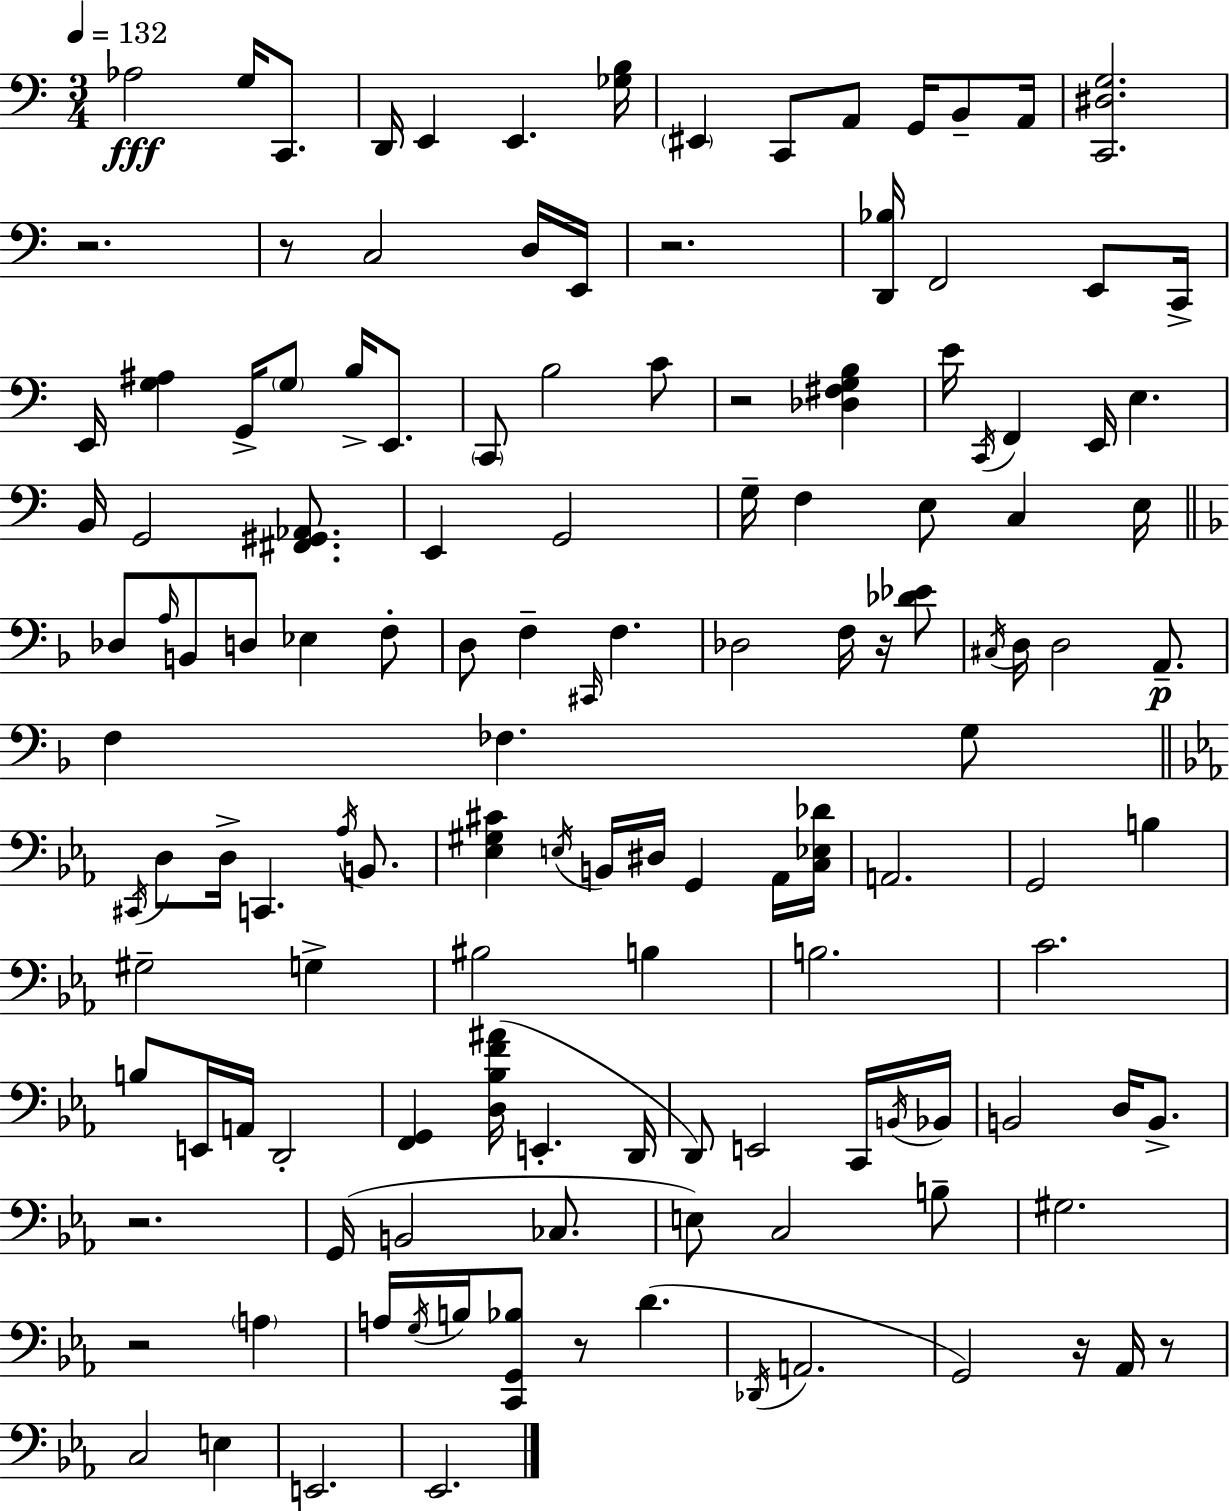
{
  \clef bass
  \numericTimeSignature
  \time 3/4
  \key a \minor
  \tempo 4 = 132
  aes2\fff g16 c,8. | d,16 e,4 e,4. <ges b>16 | \parenthesize eis,4 c,8 a,8 g,16 b,8-- a,16 | <c, dis g>2. | \break r2. | r8 c2 d16 e,16 | r2. | <d, bes>16 f,2 e,8 c,16-> | \break e,16 <g ais>4 g,16-> \parenthesize g8 b16-> e,8. | \parenthesize c,8 b2 c'8 | r2 <des fis g b>4 | e'16 \acciaccatura { c,16 } f,4 e,16 e4. | \break b,16 g,2 <fis, gis, aes,>8. | e,4 g,2 | g16-- f4 e8 c4 e16 | \bar "||" \break \key f \major des8 \grace { a16 } b,8 d8 ees4 f8-. | d8 f4-- \grace { cis,16 } f4. | des2 f16 r16 <des' ees'>8 | \acciaccatura { cis16 } d16 d2 a,8.--\p | \break f4 fes4. g8 | \bar "||" \break \key ees \major \acciaccatura { cis,16 } d8 d16-> c,4. \acciaccatura { aes16 } b,8. | <ees gis cis'>4 \acciaccatura { e16 } b,16 dis16 g,4 aes,16 <c ees des'>16 | a,2. | g,2 b4 | \break gis2-- g4-> | bis2 b4 | b2. | c'2. | \break b8 e,16 a,16 d,2-. | <f, g,>4 <d bes f' ais'>16( e,4.-. d,16 | d,8) e,2 c,16 \acciaccatura { b,16 } bes,16 | b,2 d16 b,8.-> | \break r2. | g,16( b,2 ces8. | e8) c2 b8-- | gis2. | \break r2 \parenthesize a4 | a16 \acciaccatura { g16 } b16 <c, g, bes>8 r8 d'4.( | \acciaccatura { des,16 } a,2. | g,2) r16 aes,16 r8 | \break c2 e4 | e,2. | ees,2. | \bar "|."
}